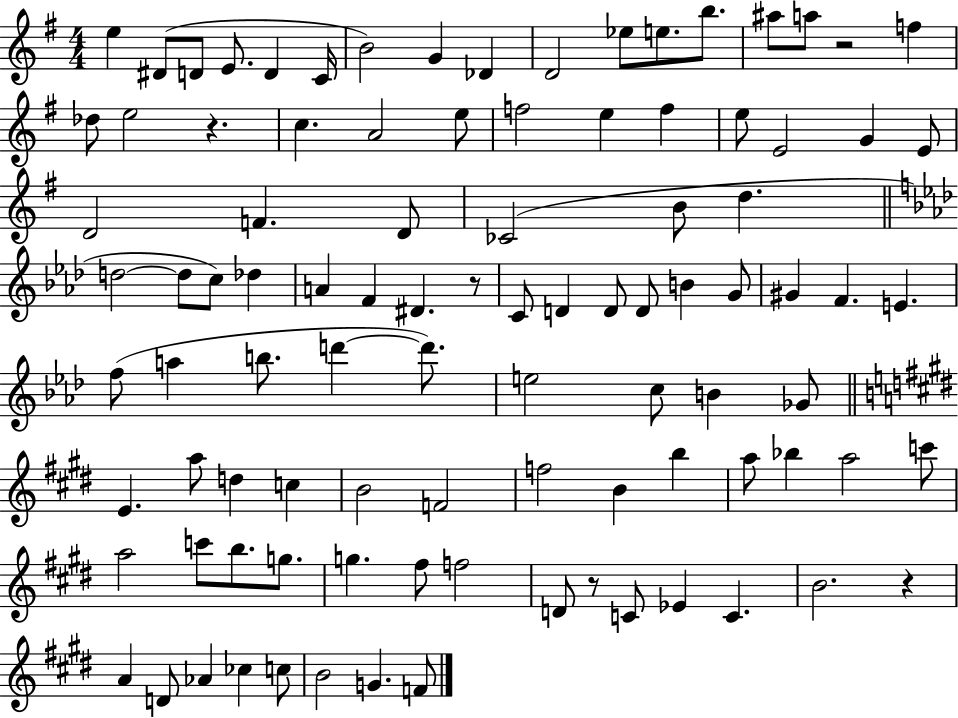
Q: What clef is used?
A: treble